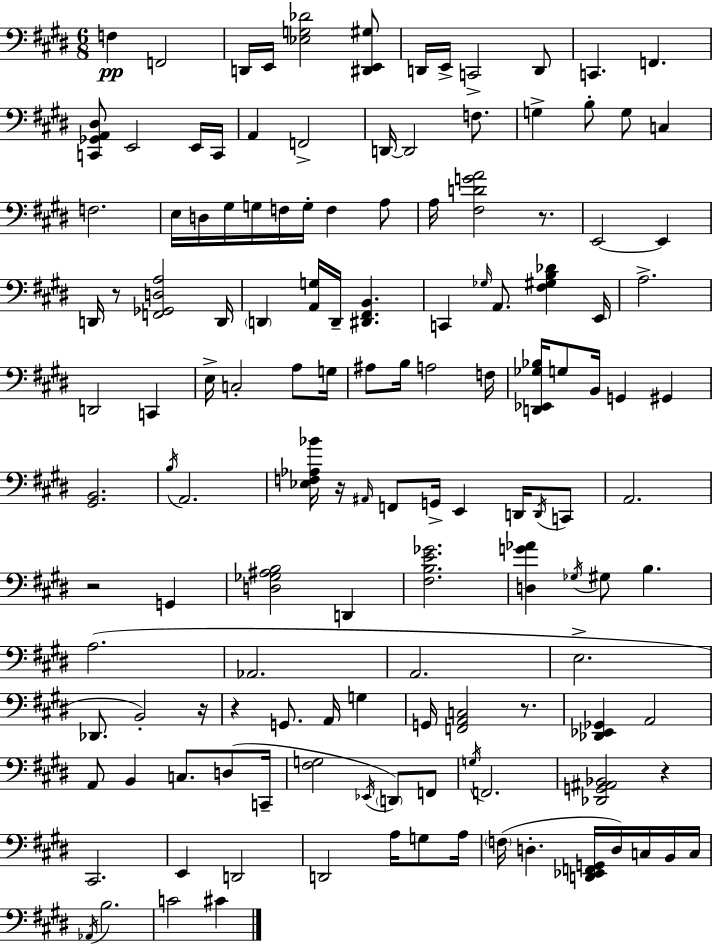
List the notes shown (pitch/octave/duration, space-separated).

F3/q F2/h D2/s E2/s [Eb3,G3,Db4]/h [D#2,E2,G#3]/e D2/s E2/s C2/h D2/e C2/q. F2/q. [C2,Gb2,A2,D#3]/e E2/h E2/s C2/s A2/q F2/h D2/s D2/h F3/e. G3/q B3/e G3/e C3/q F3/h. E3/s D3/s G#3/s G3/s F3/s G3/s F3/q A3/e A3/s [F#3,D4,G4,A4]/h R/e. E2/h E2/q D2/s R/e [F2,Gb2,D3,A3]/h D2/s D2/q [A2,G3]/s D2/s [D#2,F#2,B2]/q. C2/q {Gb3/s} A2/e. [F#3,G#3,B3,Db4]/q E2/s A3/h. D2/h C2/q E3/s C3/h A3/e G3/s A#3/e B3/s A3/h F3/s [D2,Eb2,Gb3,Bb3]/s G3/e B2/s G2/q G#2/q [G#2,B2]/h. {B3/s} A2/h. [Eb3,F3,Ab3,Bb4]/s R/s {A#2/s} F2/e G2/s E2/q D2/s {D2/s} C2/e A2/h. R/h G2/q [D3,Gb3,A#3,B3]/h D2/q [F#3,B3,E4,Gb4]/h. [D3,G4,Ab4]/q {Gb3/s} G#3/e B3/q. A3/h. Ab2/h. A2/h. E3/h. Db2/e. B2/h R/s R/q G2/e. A2/s G3/q G2/s [F2,A2,C3]/h R/e. [Db2,Eb2,Gb2]/q A2/h A2/e B2/q C3/e. D3/e C2/s [F#3,G3]/h {Eb2/s} D2/e F2/e {G3/s} F2/h. [Db2,G2,A#2,Bb2]/h R/q C#2/h. E2/q D2/h D2/h A3/s G3/e A3/s F3/s D3/q. [D2,Eb2,F2,G2]/s D3/s C3/s B2/s C3/s {Ab2/s} B3/h. C4/h C#4/q